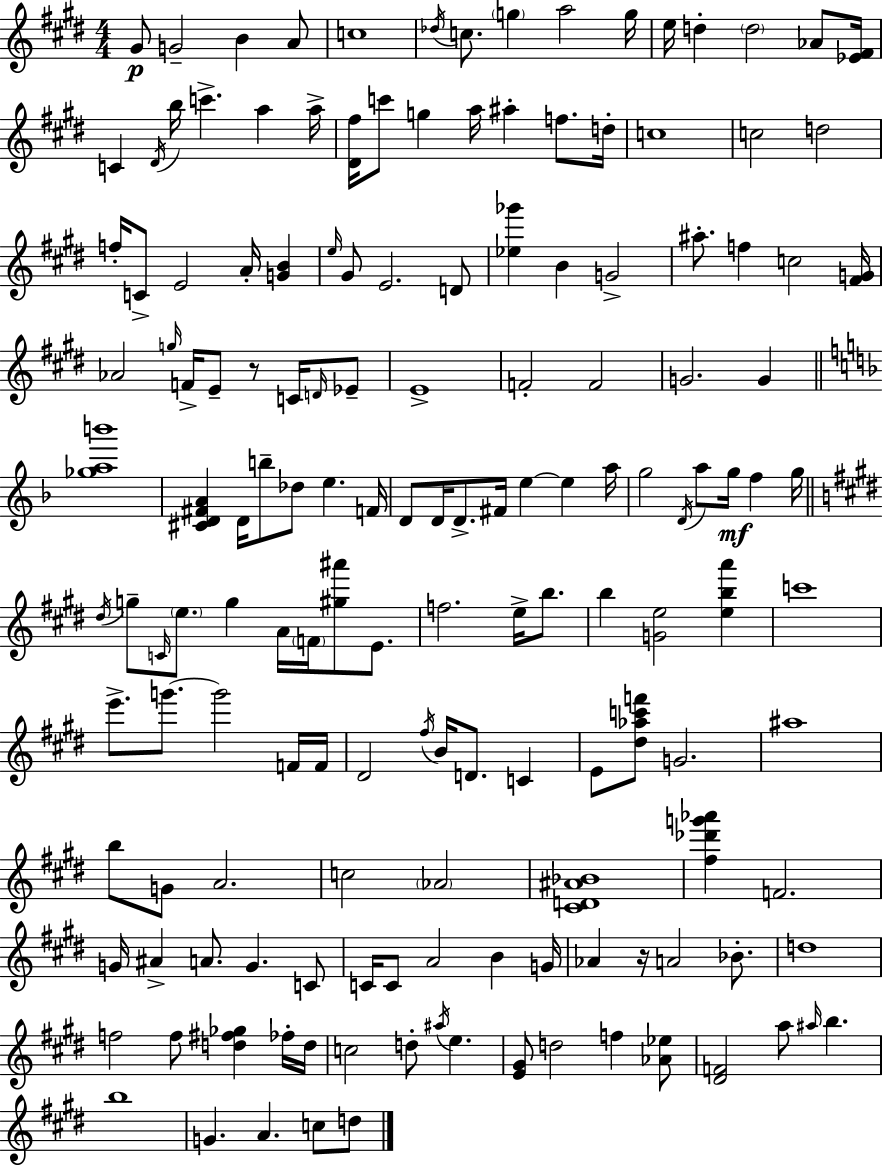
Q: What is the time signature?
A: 4/4